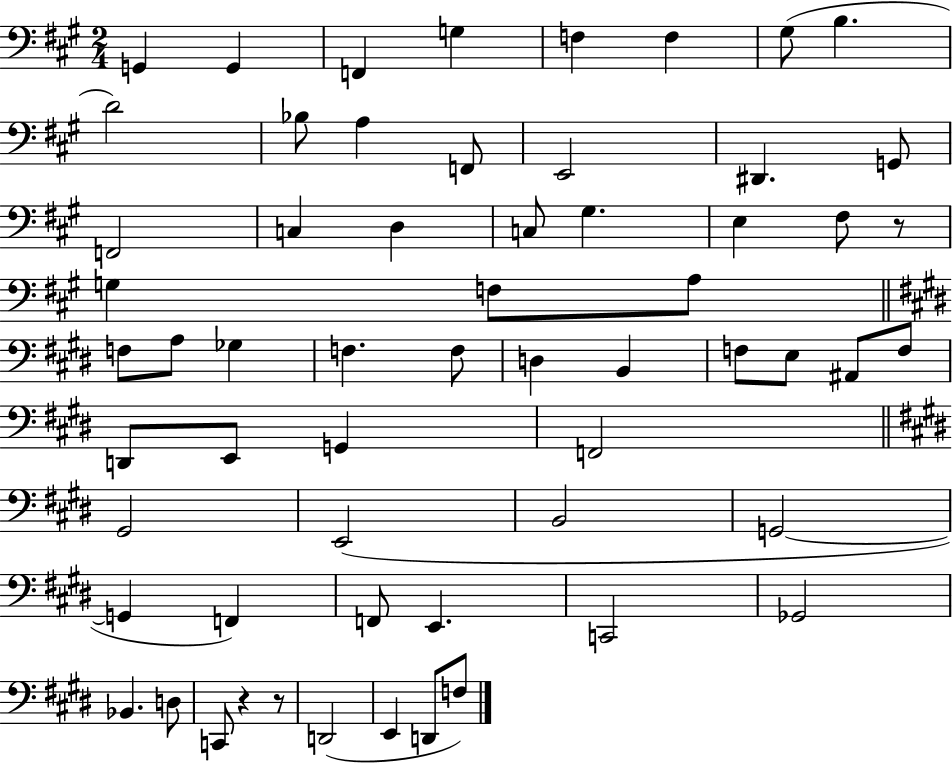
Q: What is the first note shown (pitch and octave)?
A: G2